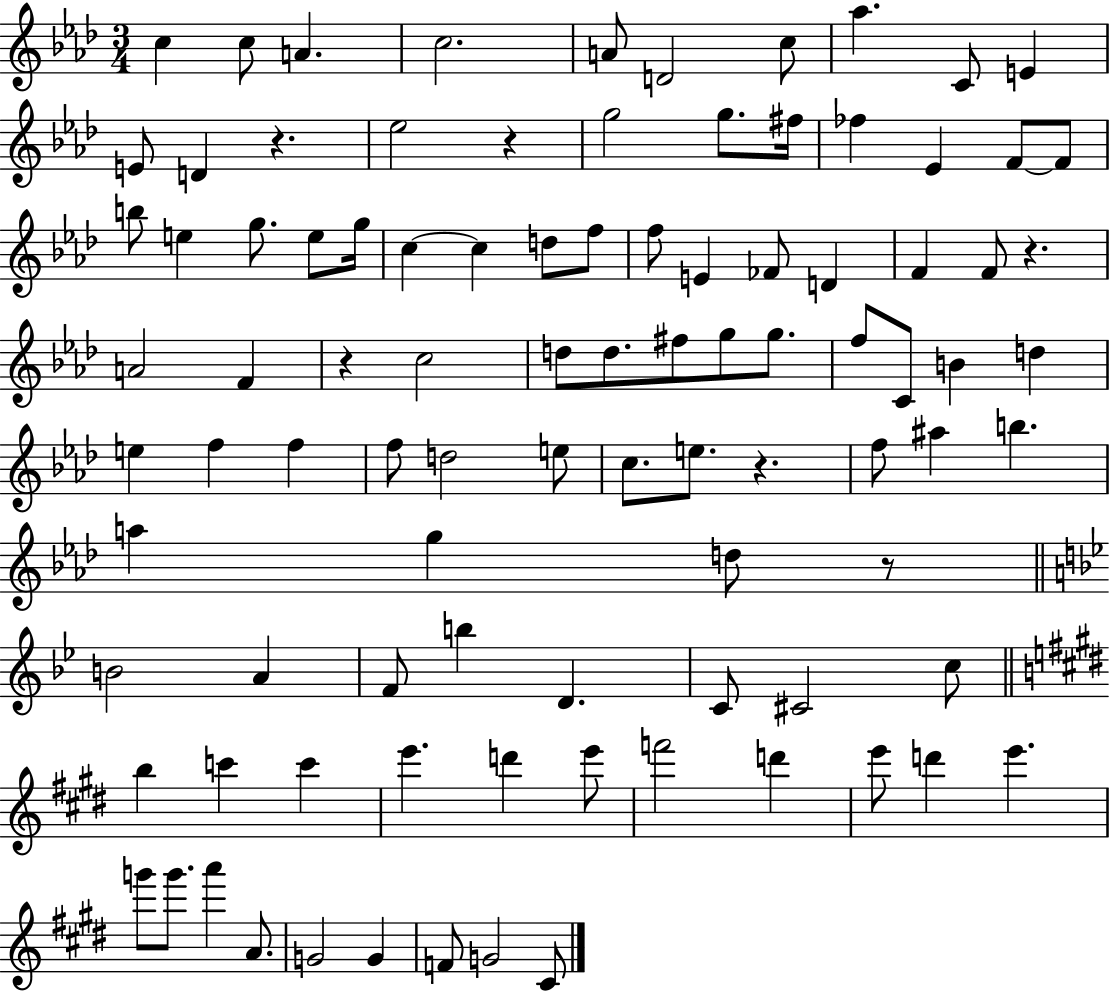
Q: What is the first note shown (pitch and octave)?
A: C5